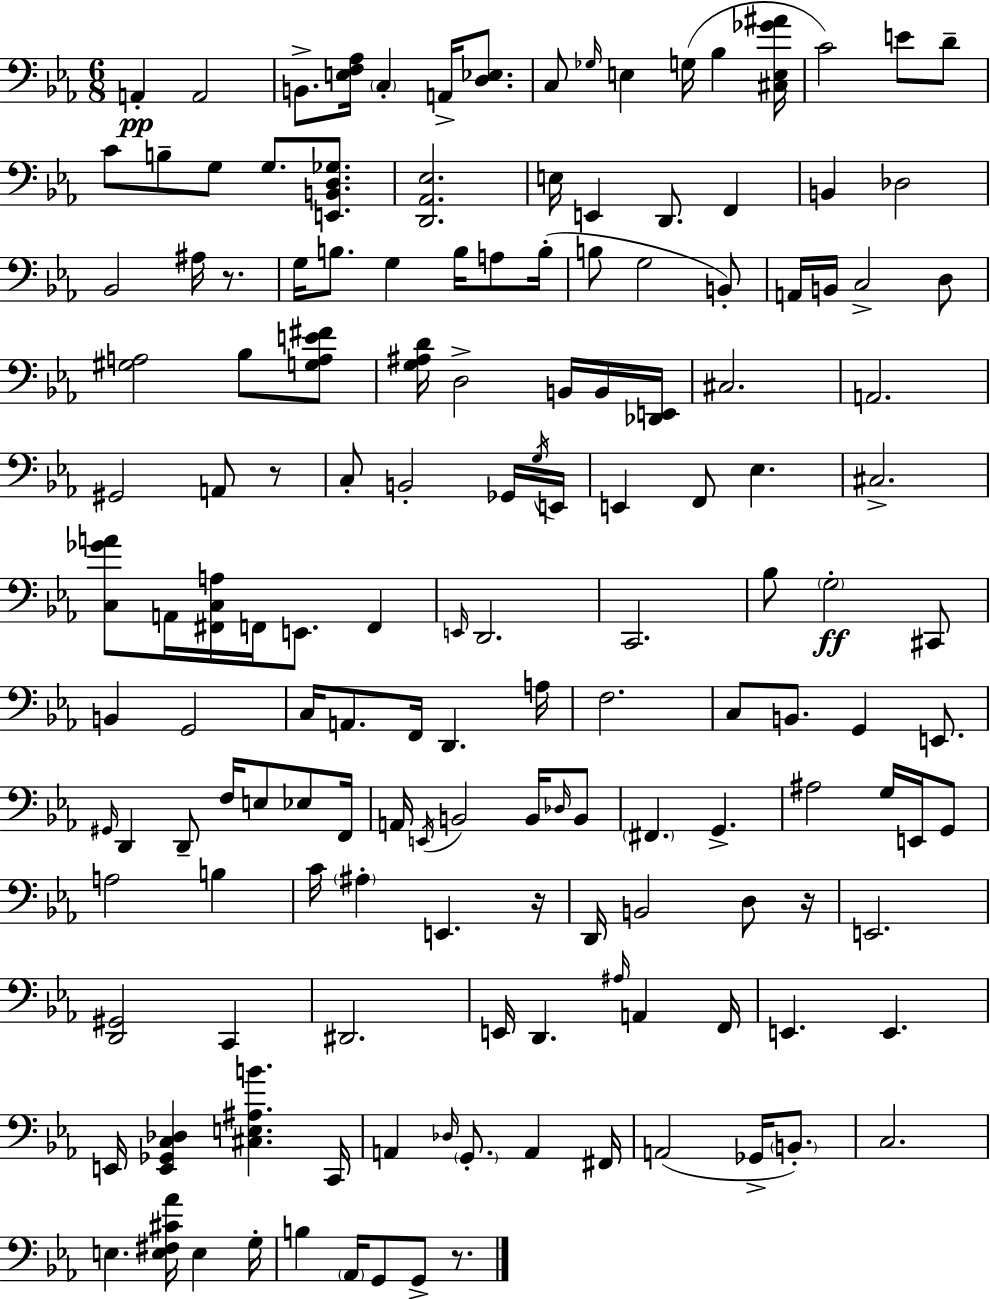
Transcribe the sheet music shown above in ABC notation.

X:1
T:
M:6/8
L:1/8
K:Cm clef=bass
!pp!.=A,,2 =A,,4 | !accent!=B,,3/2 [=E,F,A,]/2 .C,2 !accent!=A,,/2 [D,_E,]3/2 | C, {_G,/2} =E,2 (=G,/2 B,2 [^C,=E,_G^A]/2 | C4) =E !tenuto!D |
C !tenuto!=B, G, G,3/2 [=E,,=B,,D,_G,]3/2 | [D,,A,,E,]6 | =E,/2 =E,,2 D,,3/2 F,,2 | =B,,2 _D,4 |
B,,4 ^A,/2 z3/2 | G,/2 =B,3/2 G,2 =B,/2 =A, (.=B,/2 | =B, G,4 .=B,,) | =A,,/2 =B,,/2 !accent!C,4 D, |
[^G,=A,]4 B, [=G,=A,=E^F] | [G,^A,D]/2 !accent!D,4 =B,,/2 =B,,/2 [_D,,=E,,]/2 | ^C,6 | =A,,6 |
^G,,4 =A,, z | .C, .=B,,4 _G,,/2 {/=G,/2} =E,,/2 | =E,,2 F,, _E,3 | !accent!^C,6 |
[C,_G=A] =A,,/2 [^F,,C,=A,]/2 =F,,/2 =E,,3/2 =F,,2 | {=E,,/2} D,,6 | C,,6 | B, !ff!.G,4 ^C,, |
=B,,2 G,,4 | C,/2 =A,,3/2 F,,/2 D,,3 =A,/2 | F,6 | C, =B,,3/2 G,,2 =E,,3/2 |
{^G,,/2} D,,2 !tenuto!D,, F,/2 =E, _E, F,,/2 | =A,,/2 {/=E,,/2} =B,,4 =B,,/2 {_D,/2} =B,, | ^F,,3 !accent!G,,3 | ^A,4 G,/2 =E,,/2 G,, |
=A,4 =B,2 | C/2 .^A,2 =E,,3 z/2 | D,,/2 =B,,4 D, z/2 | =E,,6 |
[D,,^G,,]4 C,,2 | ^D,,6 | =E,,/2 D,,3 {^A,/2} =A,,2 F,,/2 | =E,,3 =E,,3 |
=E,,/2 [=E,,_G,,C,_D,]2 [^C,=E,^A,=B]3 =C,,/2 | =A,,2 {_D,/2} .G,,3/2 =A,,2 ^F,,/2 | (=A,,4 !accent!_G,,/2 .=B,,3/2) | C,6 |
=E,3 [=E,^F,^CA]/2 =E,2 .G,/2 | =B,2 A,,/2 G,, !accent!G,, z3/2 |]